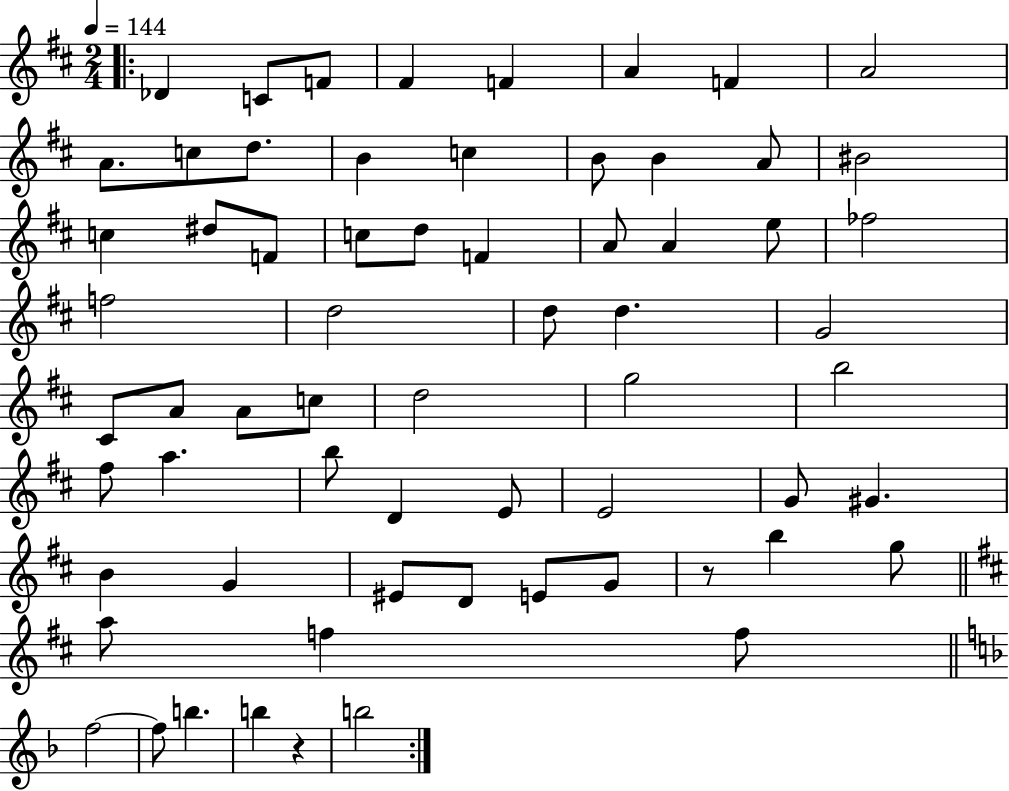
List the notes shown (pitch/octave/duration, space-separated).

Db4/q C4/e F4/e F#4/q F4/q A4/q F4/q A4/h A4/e. C5/e D5/e. B4/q C5/q B4/e B4/q A4/e B#4/h C5/q D#5/e F4/e C5/e D5/e F4/q A4/e A4/q E5/e Fb5/h F5/h D5/h D5/e D5/q. G4/h C#4/e A4/e A4/e C5/e D5/h G5/h B5/h F#5/e A5/q. B5/e D4/q E4/e E4/h G4/e G#4/q. B4/q G4/q E#4/e D4/e E4/e G4/e R/e B5/q G5/e A5/e F5/q F5/e F5/h F5/e B5/q. B5/q R/q B5/h